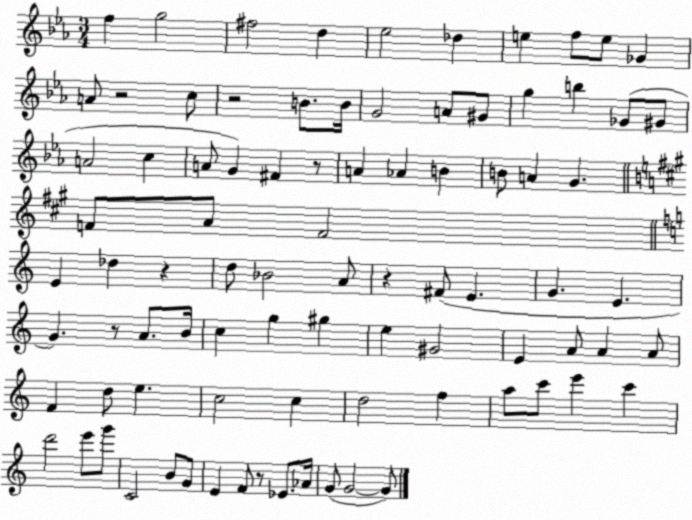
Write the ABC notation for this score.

X:1
T:
M:3/4
L:1/8
K:Eb
f2 g4 | ^f4 d2 | e4 _d2 | =e2 f =e _G2 |
=A z4 c | z4 =B3/2 =B/2 | G4 =A ^G | g2 =b2 (_G ^G |
=A4 c2 | =A G2) ^F2 z | =A2 _A2 =B2 | =B =A2 G3 ||
K:A
=F A =F4 ||
K:Am
E2 _d2 z2 | d _B4 A | z2 (^F E3 | G3 E3 |
G3) z A3/2 B/2 | c2 g2 ^g2 | e2 ^G4 | E2 A A2 A |
F2 d e3 | c4 c2 | d4 f2 | a c' e'2 c'2 |
d'4 e' g' | C4 B G | E2 F z _E3/2 _A/2 | (G G4- G) |]